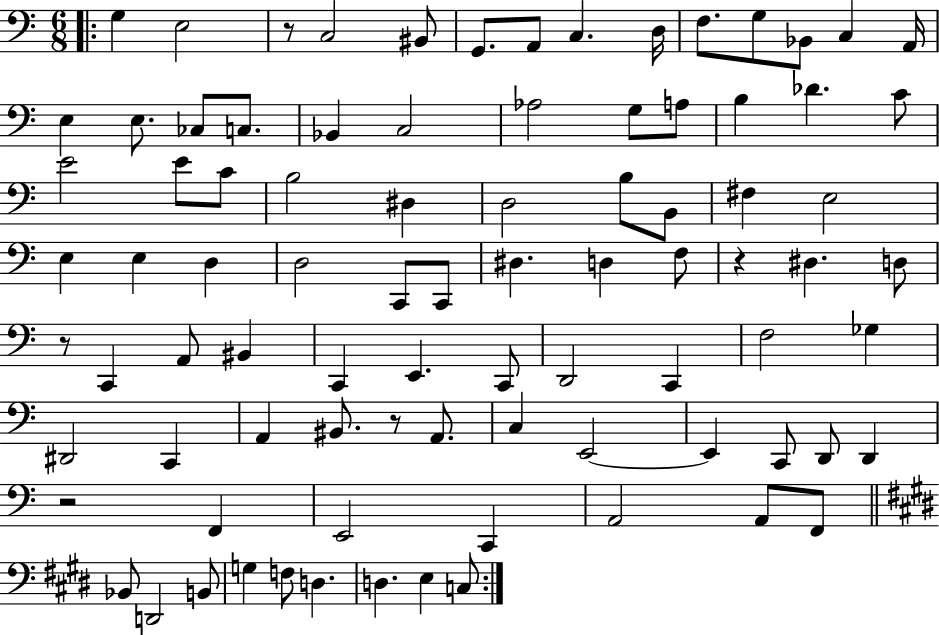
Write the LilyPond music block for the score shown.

{
  \clef bass
  \numericTimeSignature
  \time 6/8
  \key c \major
  \repeat volta 2 { \bar ".|:" g4 e2 | r8 c2 bis,8 | g,8. a,8 c4. d16 | f8. g8 bes,8 c4 a,16 | \break e4 e8. ces8 c8. | bes,4 c2 | aes2 g8 a8 | b4 des'4. c'8 | \break e'2 e'8 c'8 | b2 dis4 | d2 b8 b,8 | fis4 e2 | \break e4 e4 d4 | d2 c,8 c,8 | dis4. d4 f8 | r4 dis4. d8 | \break r8 c,4 a,8 bis,4 | c,4 e,4. c,8 | d,2 c,4 | f2 ges4 | \break dis,2 c,4 | a,4 bis,8. r8 a,8. | c4 e,2~ | e,4 c,8 d,8 d,4 | \break r2 f,4 | e,2 c,4 | a,2 a,8 f,8 | \bar "||" \break \key e \major bes,8 d,2 b,8 | g4 f8 d4. | d4. e4 c8 | }
}